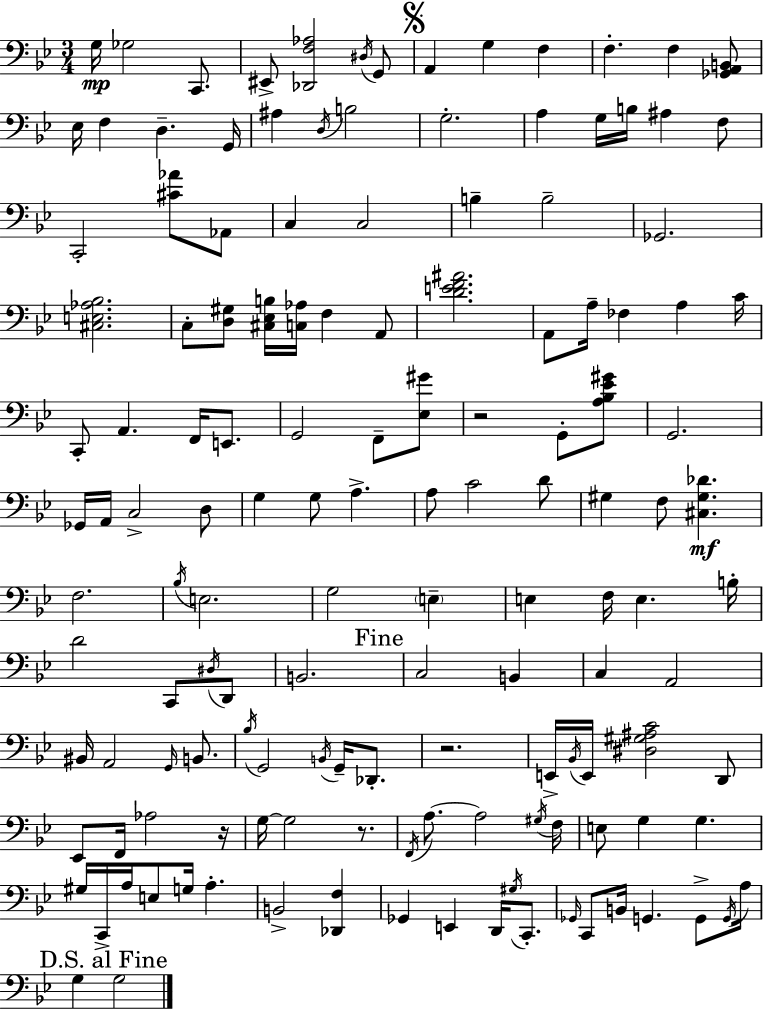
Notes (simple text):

G3/s Gb3/h C2/e. E#2/e [Db2,F3,Ab3]/h {D#3/s} G2/e A2/q G3/q F3/q F3/q. F3/q [Gb2,A2,B2]/e Eb3/s F3/q D3/q. G2/s A#3/q {D3/s} B3/h G3/h. A3/q G3/s B3/s A#3/q F3/e C2/h [C#4,Ab4]/e Ab2/e C3/q C3/h B3/q B3/h Gb2/h. [C#3,E3,Ab3,Bb3]/h. C3/e [D3,G#3]/e [C#3,Eb3,B3]/s [C3,Ab3]/s F3/q A2/e [D4,E4,F4,A#4]/h. A2/e A3/s Fb3/q A3/q C4/s C2/e A2/q. F2/s E2/e. G2/h F2/e [Eb3,G#4]/e R/h G2/e [A3,Bb3,Eb4,G#4]/e G2/h. Gb2/s A2/s C3/h D3/e G3/q G3/e A3/q. A3/e C4/h D4/e G#3/q F3/e [C#3,G#3,Db4]/q. F3/h. {Bb3/s} E3/h. G3/h E3/q E3/q F3/s E3/q. B3/s D4/h C2/e {D#3/s} D2/e B2/h. C3/h B2/q C3/q A2/h B#2/s A2/h {G2/s} B2/e. {Bb3/s} G2/h {B2/s} G2/s Db2/e. R/h. E2/s {Bb2/s} E2/s [D#3,G#3,A#3,C4]/h D2/e Eb2/e F2/s Ab3/h R/s G3/s G3/h R/e. {F2/s} A3/e. A3/h {G#3/s} F3/s E3/e G3/q G3/q. G#3/s C2/s A3/s E3/e G3/s A3/q. B2/h [Db2,F3]/q Gb2/q E2/q D2/s {G#3/s} C2/e. {Gb2/s} C2/e B2/s G2/q. G2/e {G2/s} A3/s G3/q G3/h